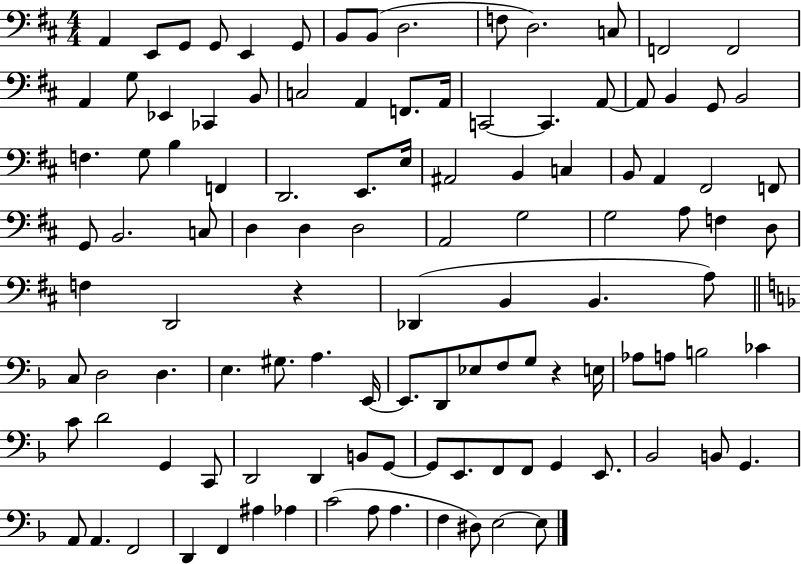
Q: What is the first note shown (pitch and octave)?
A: A2